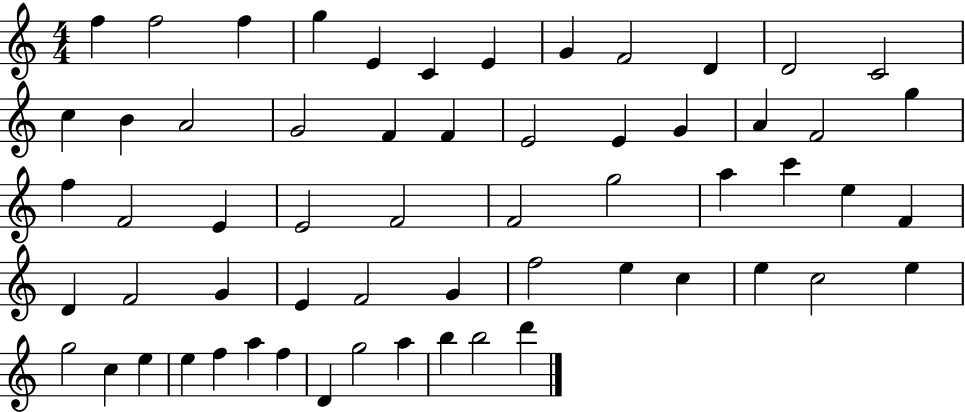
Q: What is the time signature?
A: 4/4